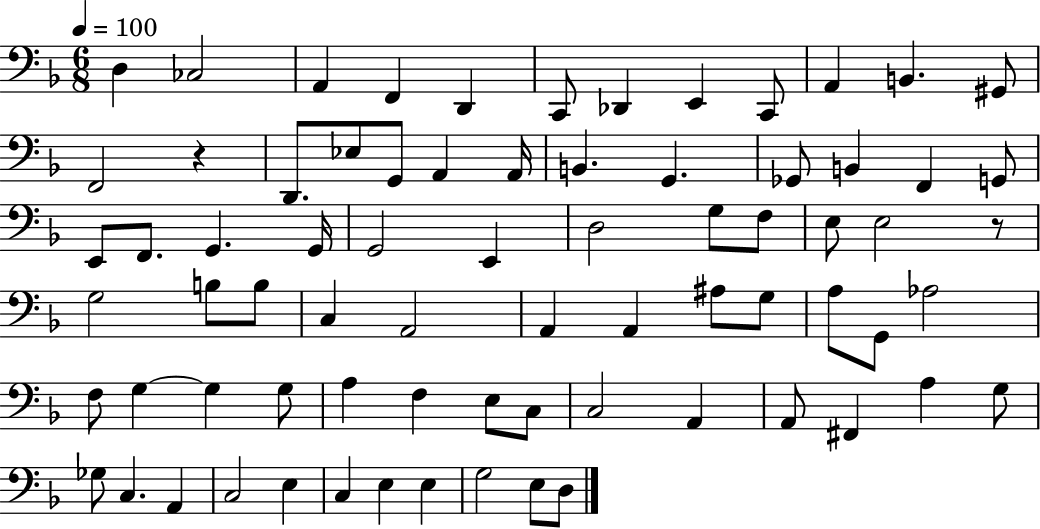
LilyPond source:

{
  \clef bass
  \numericTimeSignature
  \time 6/8
  \key f \major
  \tempo 4 = 100
  d4 ces2 | a,4 f,4 d,4 | c,8 des,4 e,4 c,8 | a,4 b,4. gis,8 | \break f,2 r4 | d,8. ees8 g,8 a,4 a,16 | b,4. g,4. | ges,8 b,4 f,4 g,8 | \break e,8 f,8. g,4. g,16 | g,2 e,4 | d2 g8 f8 | e8 e2 r8 | \break g2 b8 b8 | c4 a,2 | a,4 a,4 ais8 g8 | a8 g,8 aes2 | \break f8 g4~ g4 g8 | a4 f4 e8 c8 | c2 a,4 | a,8 fis,4 a4 g8 | \break ges8 c4. a,4 | c2 e4 | c4 e4 e4 | g2 e8 d8 | \break \bar "|."
}